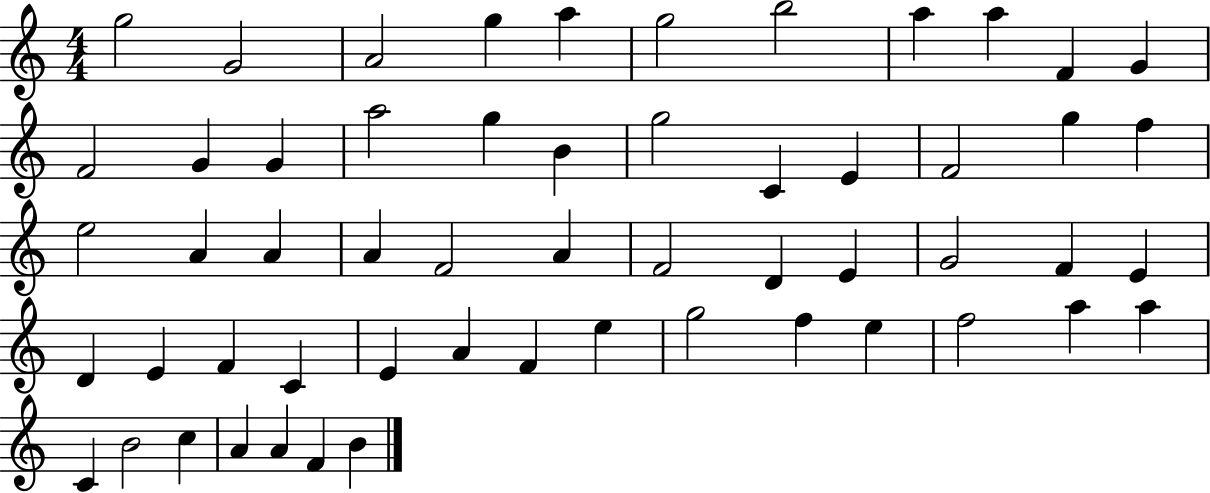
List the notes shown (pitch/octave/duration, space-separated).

G5/h G4/h A4/h G5/q A5/q G5/h B5/h A5/q A5/q F4/q G4/q F4/h G4/q G4/q A5/h G5/q B4/q G5/h C4/q E4/q F4/h G5/q F5/q E5/h A4/q A4/q A4/q F4/h A4/q F4/h D4/q E4/q G4/h F4/q E4/q D4/q E4/q F4/q C4/q E4/q A4/q F4/q E5/q G5/h F5/q E5/q F5/h A5/q A5/q C4/q B4/h C5/q A4/q A4/q F4/q B4/q